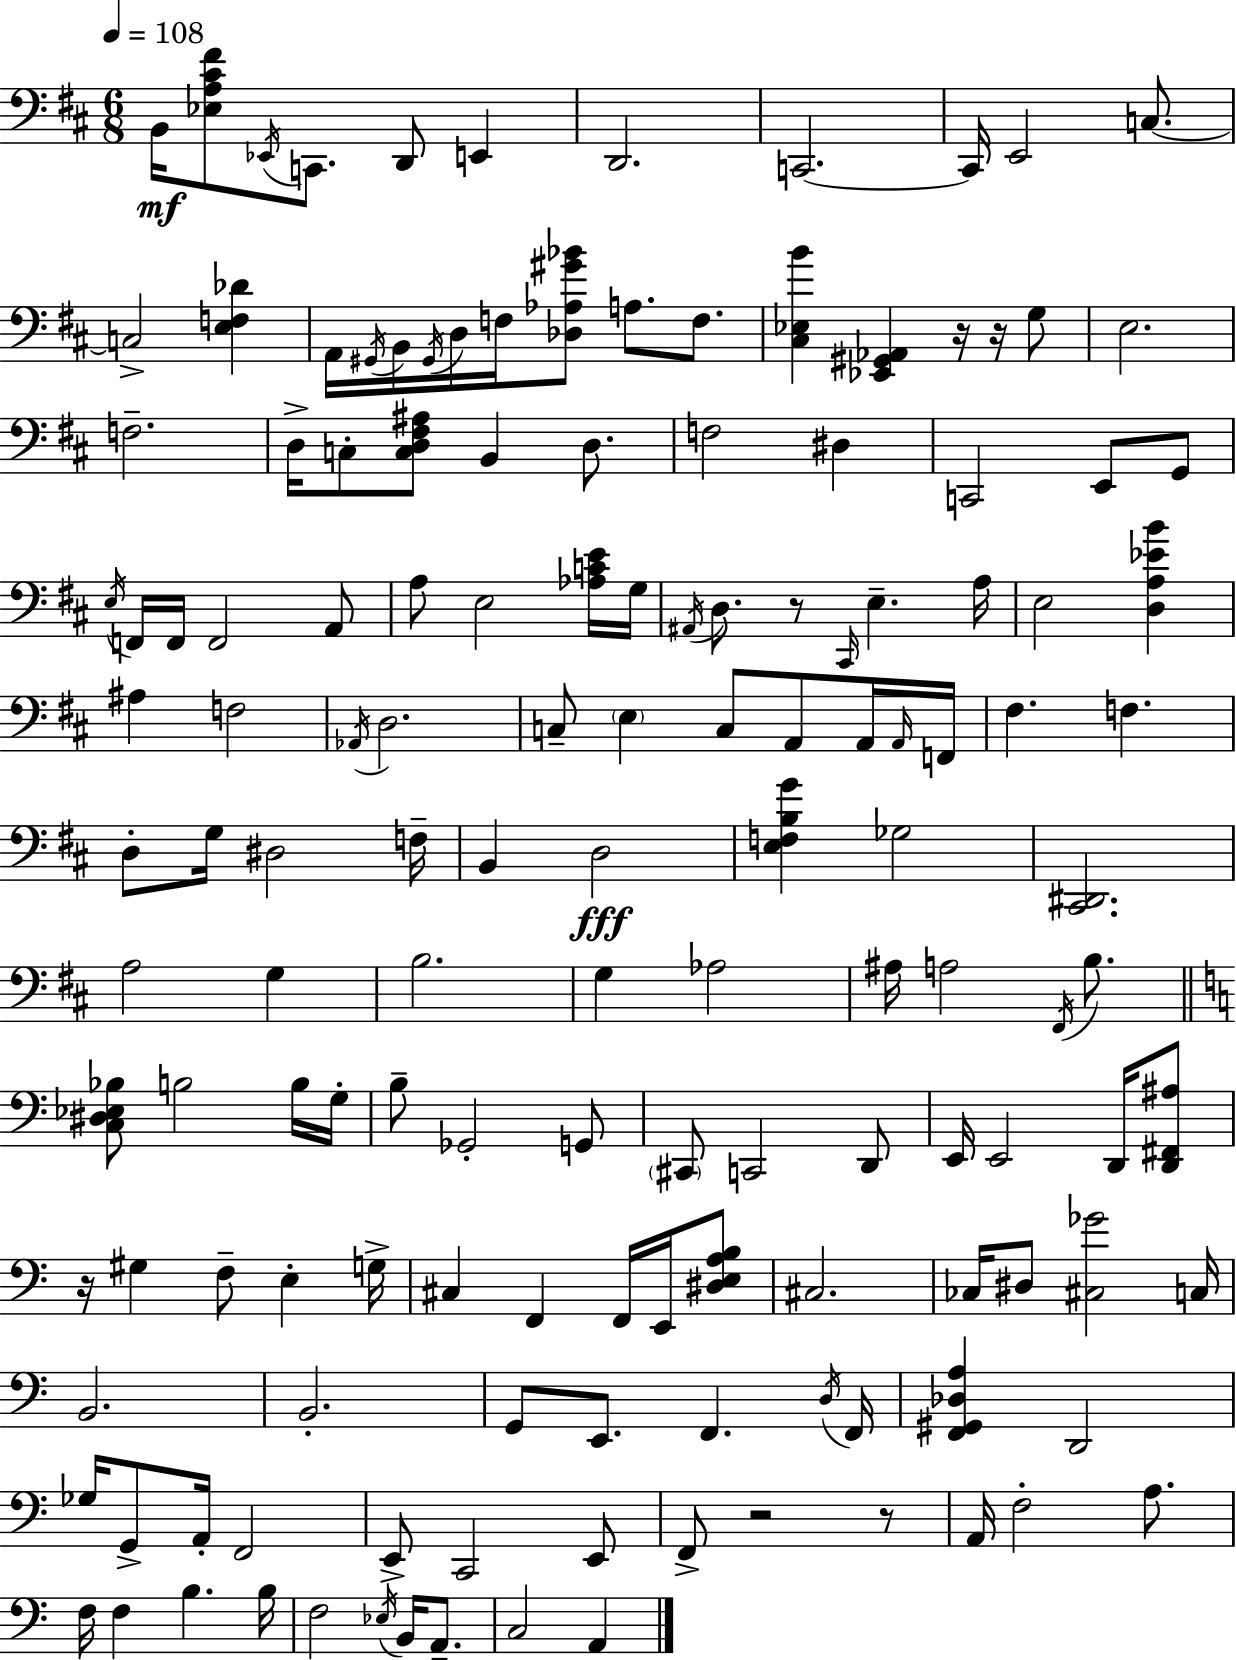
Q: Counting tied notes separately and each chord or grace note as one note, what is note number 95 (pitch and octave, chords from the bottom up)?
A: E2